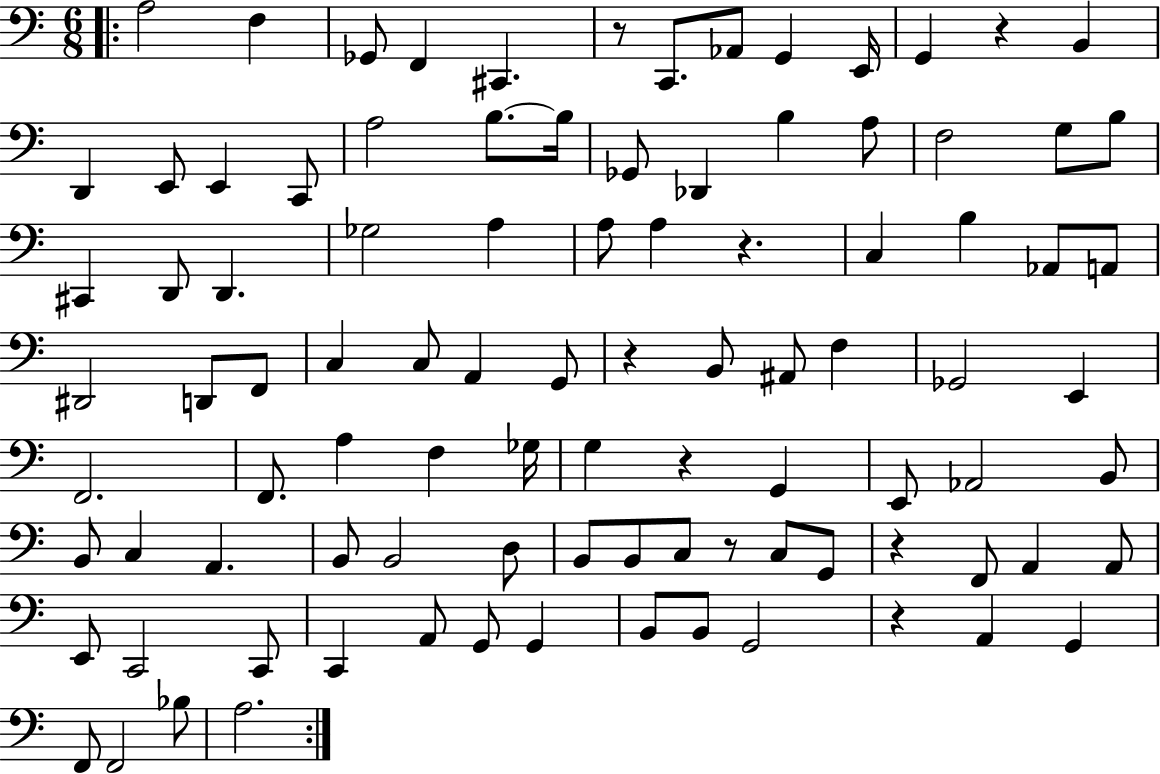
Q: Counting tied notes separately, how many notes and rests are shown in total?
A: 96